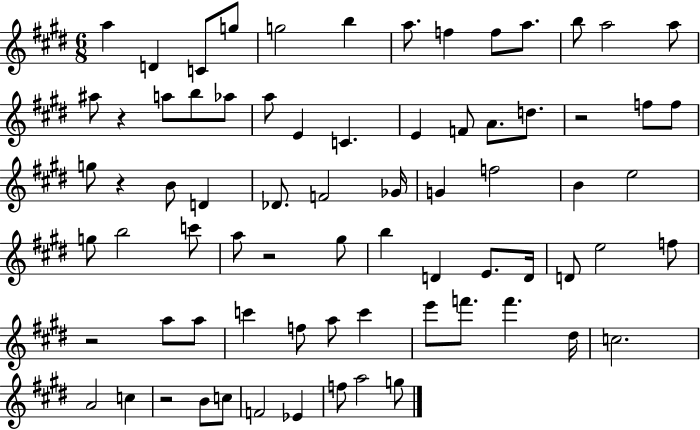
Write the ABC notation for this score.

X:1
T:
M:6/8
L:1/8
K:E
a2 =D2 =C =g | =g4 b2 | a3/2 =f2 =f a3/2 | b a4 a |
^a z2 =a b _a | a E2 =C3 | E2 =F A3/2 =d3/2 | z4 =f =f |
=g z2 B =D2 | _D3/2 =F4 _G/2 | =G2 =f4 | B2 e4 |
=g b4 =c' | a z4 g | b2 =D2 E3/2 =D/2 | =D e4 =f |
z4 a a | =c'2 =f a =c'2 | e' =f'3/2 =f'3 d/2 | =c6 |
A4 =c2 | z4 B =c | =F4 _E2 | =f a4 =g |]